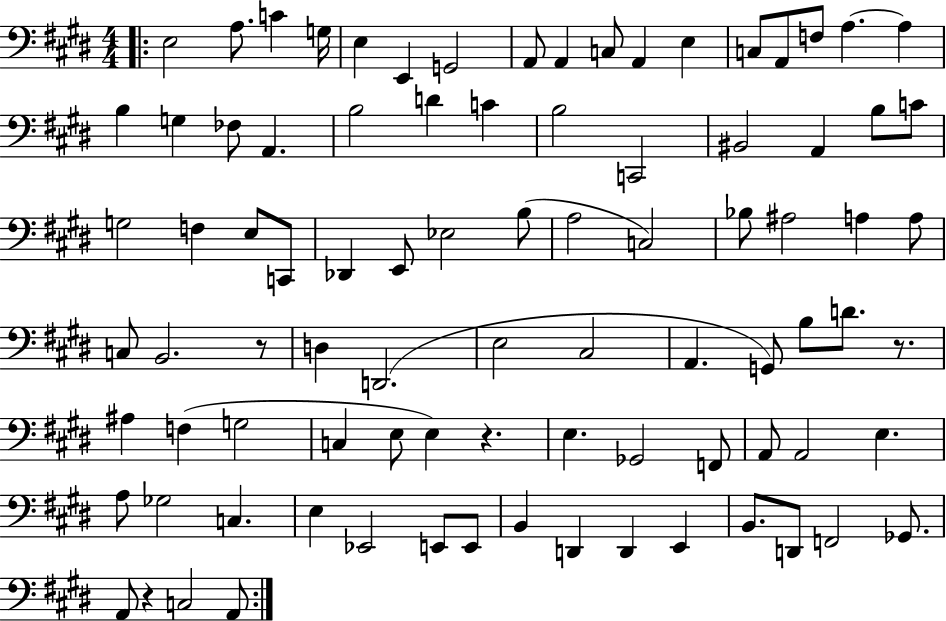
X:1
T:
M:4/4
L:1/8
K:E clef=bass
|: E,4 A,3/2 =C2 =G,/2 | E,2 E,,2 =G,,4 | A,, A,,2 =C, A,,2 E,2 | =C, A,, =F, A,3- A,2 |
B,2 =G,2 _F, A,,3 | B,4 =D2 =C2 | B,4 =C,,4 | ^B,,4 A,,2 =B, =C |
=G,4 =F,2 E, =C,, | _D,,2 E,, _E,4 (B, | A,4 =C,4) | _B, ^A,4 =A,2 =A, |
=C, B,,6 z | =D,2 (=D,,6 | E,4 C,4 | A,,3 =G,,) B, =D3/2 z3/2 |
^A,2 (=F,2 =G,4 | =C,2 E, E,2) z3 | E,3 _G,,4 =F,, | A,, A,,4 E,3 |
A, _G,4 =C,3 | E,2 _E,,4 =E,, =E,, | B,,2 =D,,2 =D,,2 E,,2 | B,,3/2 =D,, =F,,4 _G,,3/2 |
A,, z2 =C,4 A,, :|